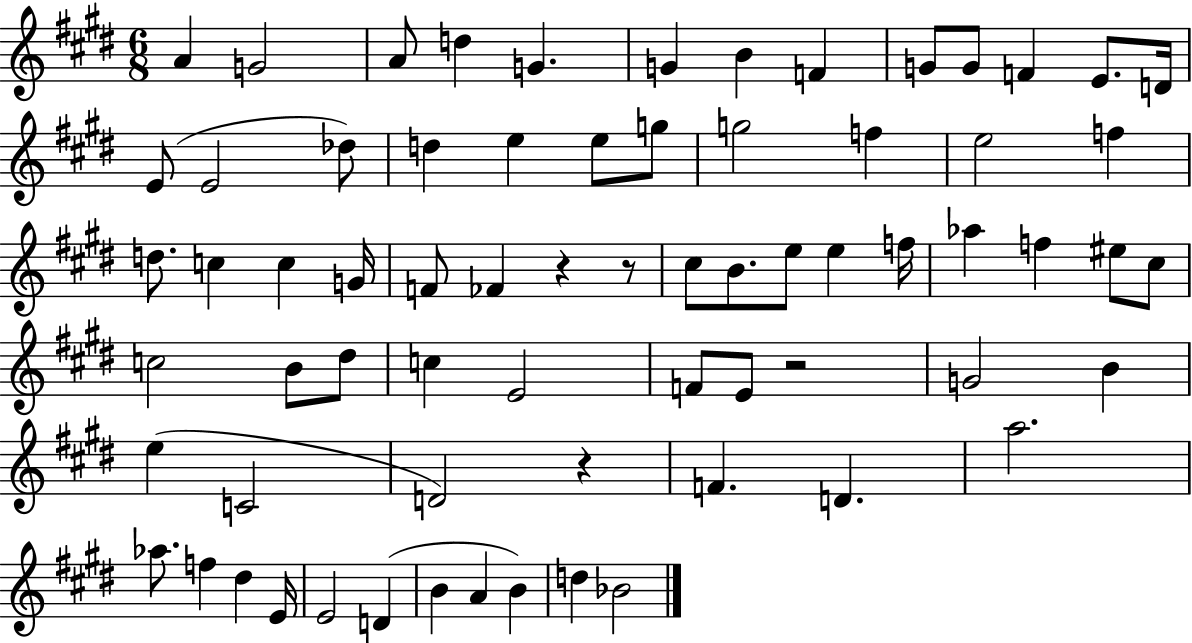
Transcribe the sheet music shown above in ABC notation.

X:1
T:
M:6/8
L:1/8
K:E
A2 =G4 | A =d2 =G3 | =G2 B2 =F2 | =G =G =F2 E3/2 =D/2 |
(E E4 _d) | =d2 e2 e =g | =g4 =f2 | e4 =f2 |
=d3/2 =c2 =c2 =G/2 | =F _F2 z2 z | c B3/2 e e2 =f/2 | _a2 =f2 ^e c |
=c4 B d | =c2 E4 | =F E z4 | =G4 B2 |
(e2 =C4 | =D4) z2 | =F3 =D3 | a6 |
_a3/2 =f2 d2 E/2 | E4 (=D2 | B2 A2 B2) | =d2 _B4 |]